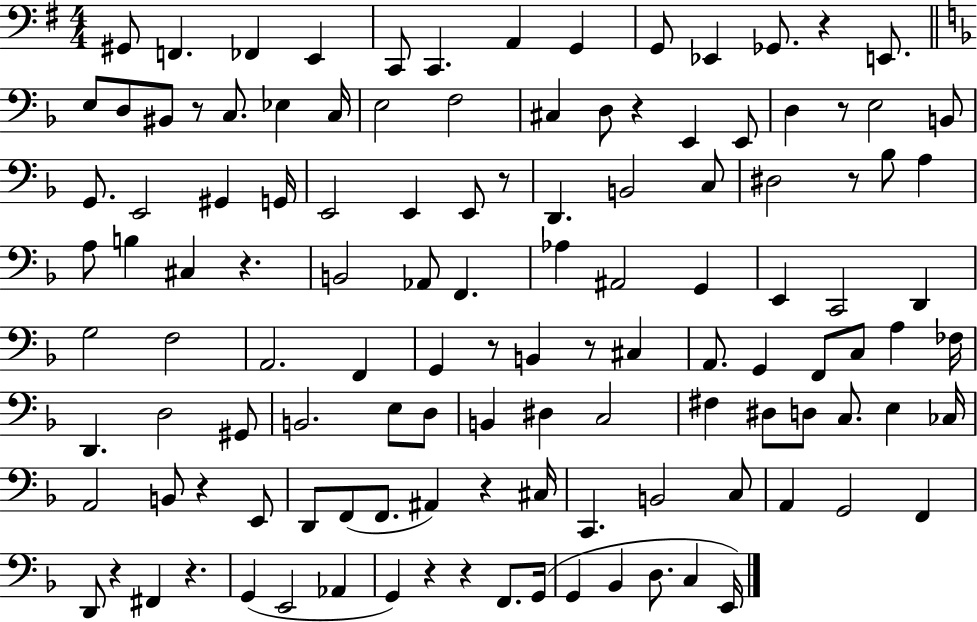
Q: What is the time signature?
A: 4/4